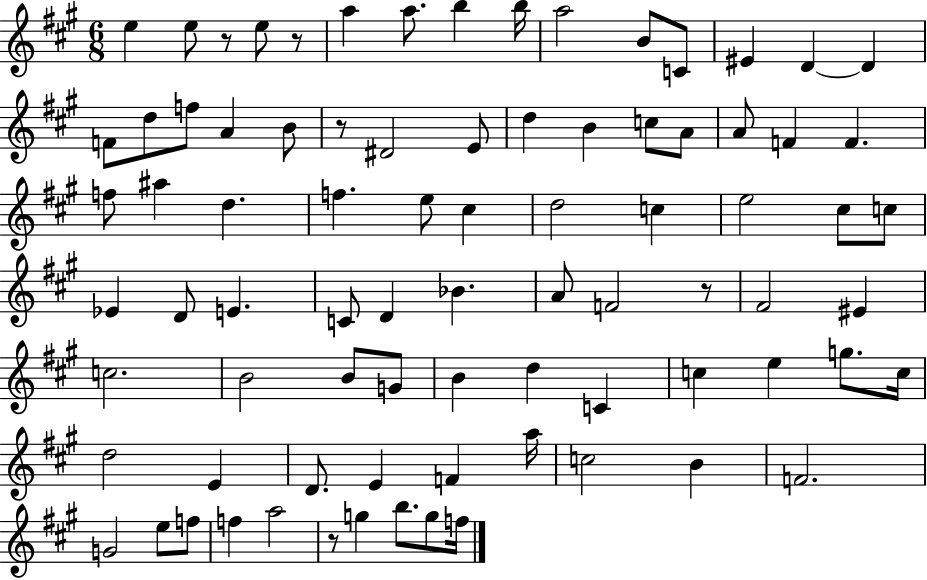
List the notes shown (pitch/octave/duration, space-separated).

E5/q E5/e R/e E5/e R/e A5/q A5/e. B5/q B5/s A5/h B4/e C4/e E#4/q D4/q D4/q F4/e D5/e F5/e A4/q B4/e R/e D#4/h E4/e D5/q B4/q C5/e A4/e A4/e F4/q F4/q. F5/e A#5/q D5/q. F5/q. E5/e C#5/q D5/h C5/q E5/h C#5/e C5/e Eb4/q D4/e E4/q. C4/e D4/q Bb4/q. A4/e F4/h R/e F#4/h E#4/q C5/h. B4/h B4/e G4/e B4/q D5/q C4/q C5/q E5/q G5/e. C5/s D5/h E4/q D4/e. E4/q F4/q A5/s C5/h B4/q F4/h. G4/h E5/e F5/e F5/q A5/h R/e G5/q B5/e. G5/e F5/s